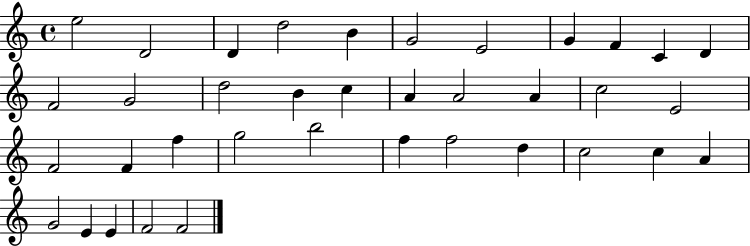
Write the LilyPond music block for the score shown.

{
  \clef treble
  \time 4/4
  \defaultTimeSignature
  \key c \major
  e''2 d'2 | d'4 d''2 b'4 | g'2 e'2 | g'4 f'4 c'4 d'4 | \break f'2 g'2 | d''2 b'4 c''4 | a'4 a'2 a'4 | c''2 e'2 | \break f'2 f'4 f''4 | g''2 b''2 | f''4 f''2 d''4 | c''2 c''4 a'4 | \break g'2 e'4 e'4 | f'2 f'2 | \bar "|."
}